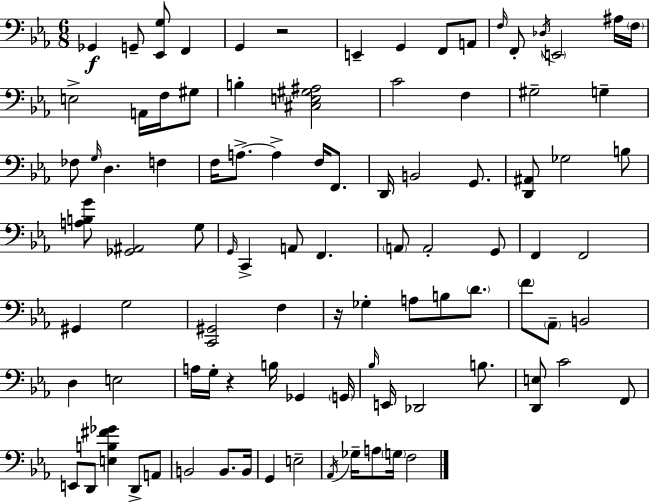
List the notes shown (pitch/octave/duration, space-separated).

Gb2/q G2/e [Eb2,G3]/e F2/q G2/q R/h E2/q G2/q F2/e A2/e {F3/s} F2/e {Db3/s} E2/h A#3/s F3/s E3/h A2/s F3/s G#3/e B3/q [C#3,E3,G#3,A#3]/h C4/h F3/q G#3/h G3/q Fb3/e {G3/s} D3/q. F3/q F3/s A3/e. A3/q F3/s F2/e. D2/s B2/h G2/e. [D2,A#2]/e Gb3/h B3/e [A3,B3,G4]/e [Gb2,A#2]/h G3/e {G2/s} C2/q A2/e F2/q. A2/e A2/h G2/e F2/q F2/h G#2/q G3/h [C2,G#2]/h F3/q R/s Gb3/q A3/e B3/e D4/e. F4/e Ab2/e B2/h D3/q E3/h A3/s G3/s R/q B3/s Gb2/q G2/s {Bb3/s} E2/s Db2/h B3/e. [D2,E3]/e C4/h F2/e E2/e D2/e [E3,B3,F#4,Gb4]/q D2/e A2/e B2/h B2/e. B2/s G2/q E3/h {Ab2/s} Gb3/s A3/e G3/s F3/h